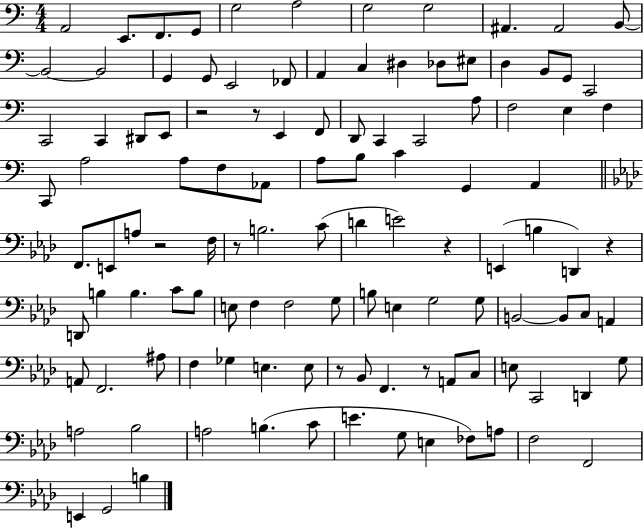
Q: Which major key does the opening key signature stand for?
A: C major